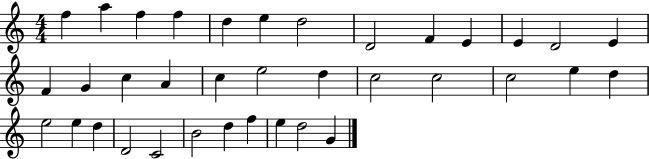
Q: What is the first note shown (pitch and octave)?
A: F5